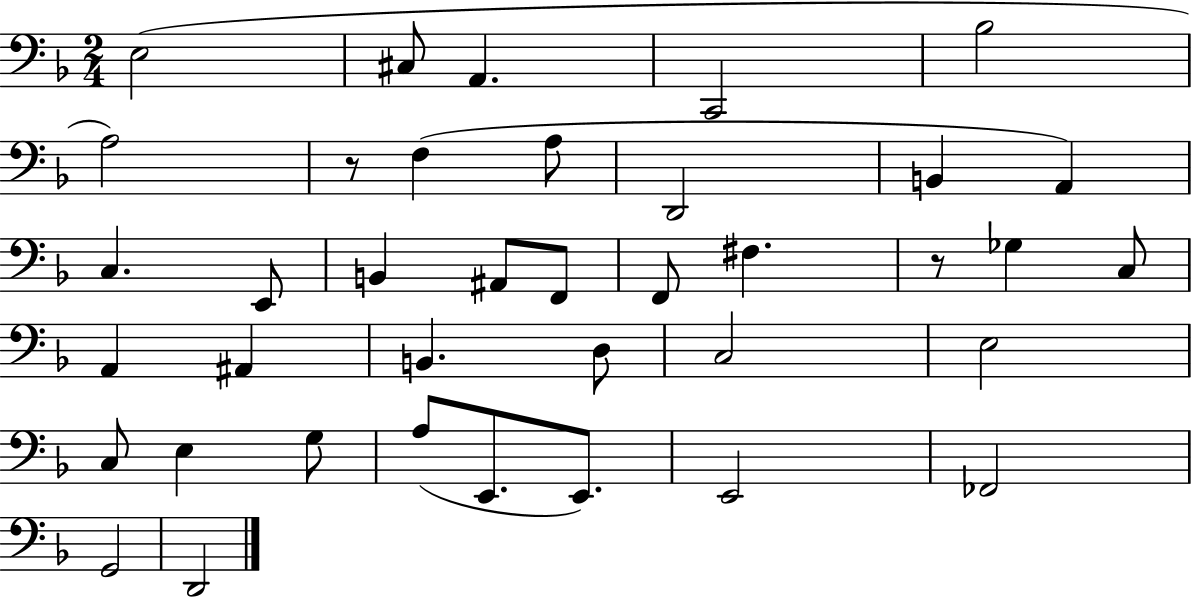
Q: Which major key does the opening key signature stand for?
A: F major